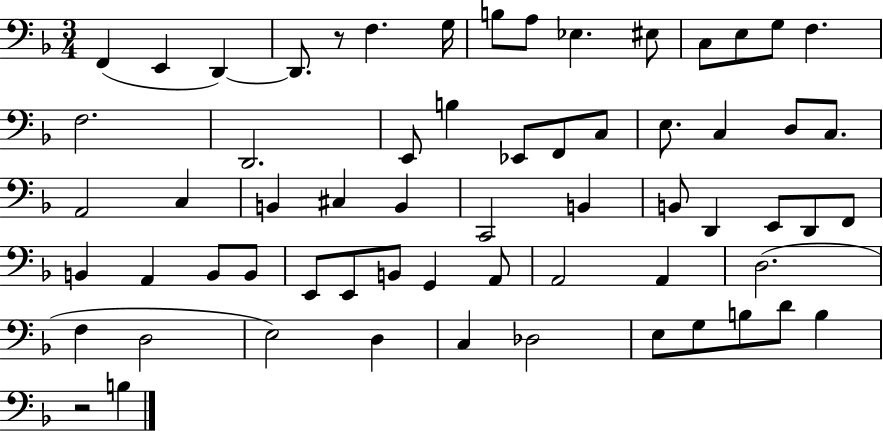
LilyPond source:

{
  \clef bass
  \numericTimeSignature
  \time 3/4
  \key f \major
  f,4( e,4 d,4~) | d,8. r8 f4. g16 | b8 a8 ees4. eis8 | c8 e8 g8 f4. | \break f2. | d,2. | e,8 b4 ees,8 f,8 c8 | e8. c4 d8 c8. | \break a,2 c4 | b,4 cis4 b,4 | c,2 b,4 | b,8 d,4 e,8 d,8 f,8 | \break b,4 a,4 b,8 b,8 | e,8 e,8 b,8 g,4 a,8 | a,2 a,4 | d2.( | \break f4 d2 | e2) d4 | c4 des2 | e8 g8 b8 d'8 b4 | \break r2 b4 | \bar "|."
}